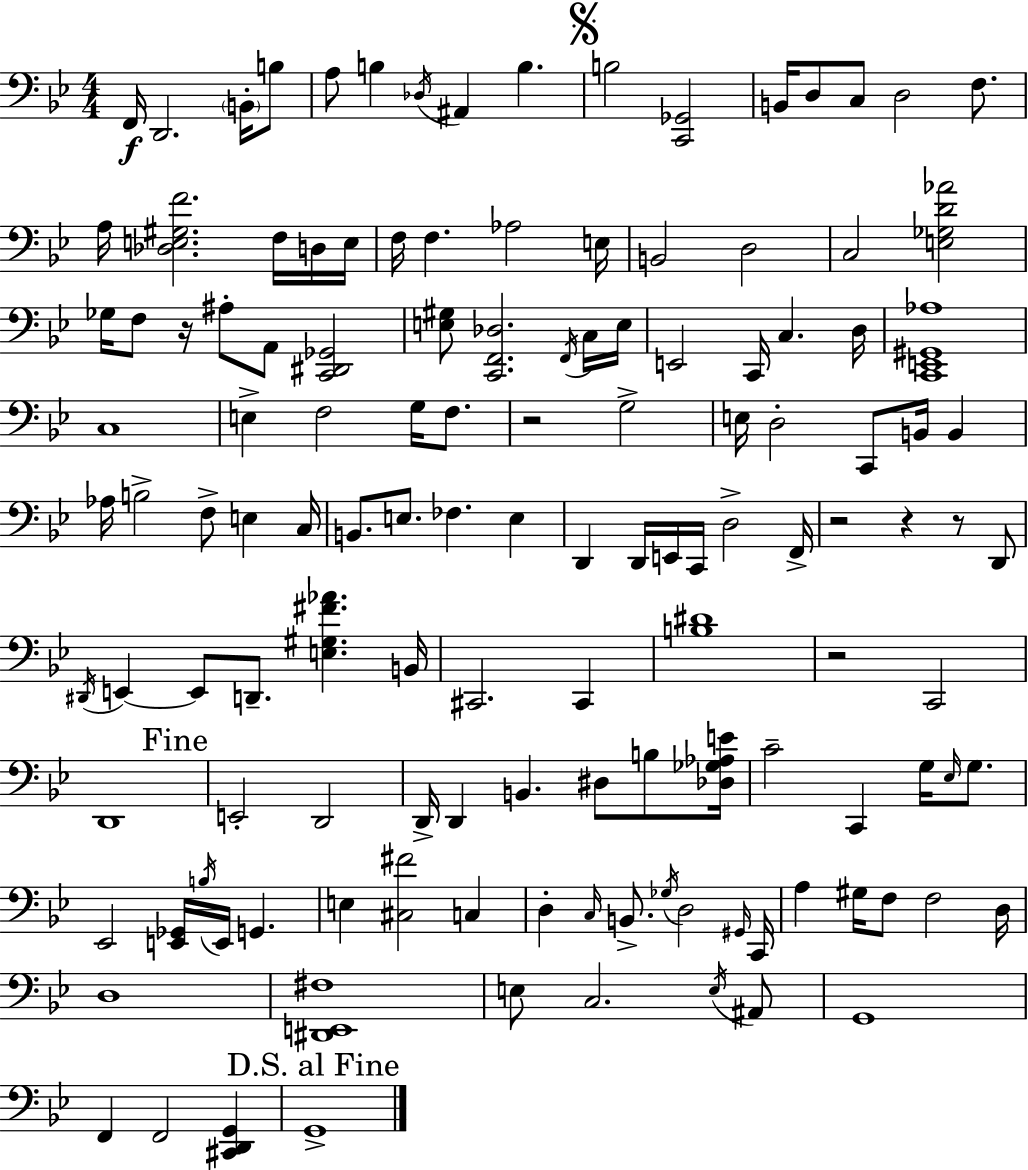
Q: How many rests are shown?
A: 6